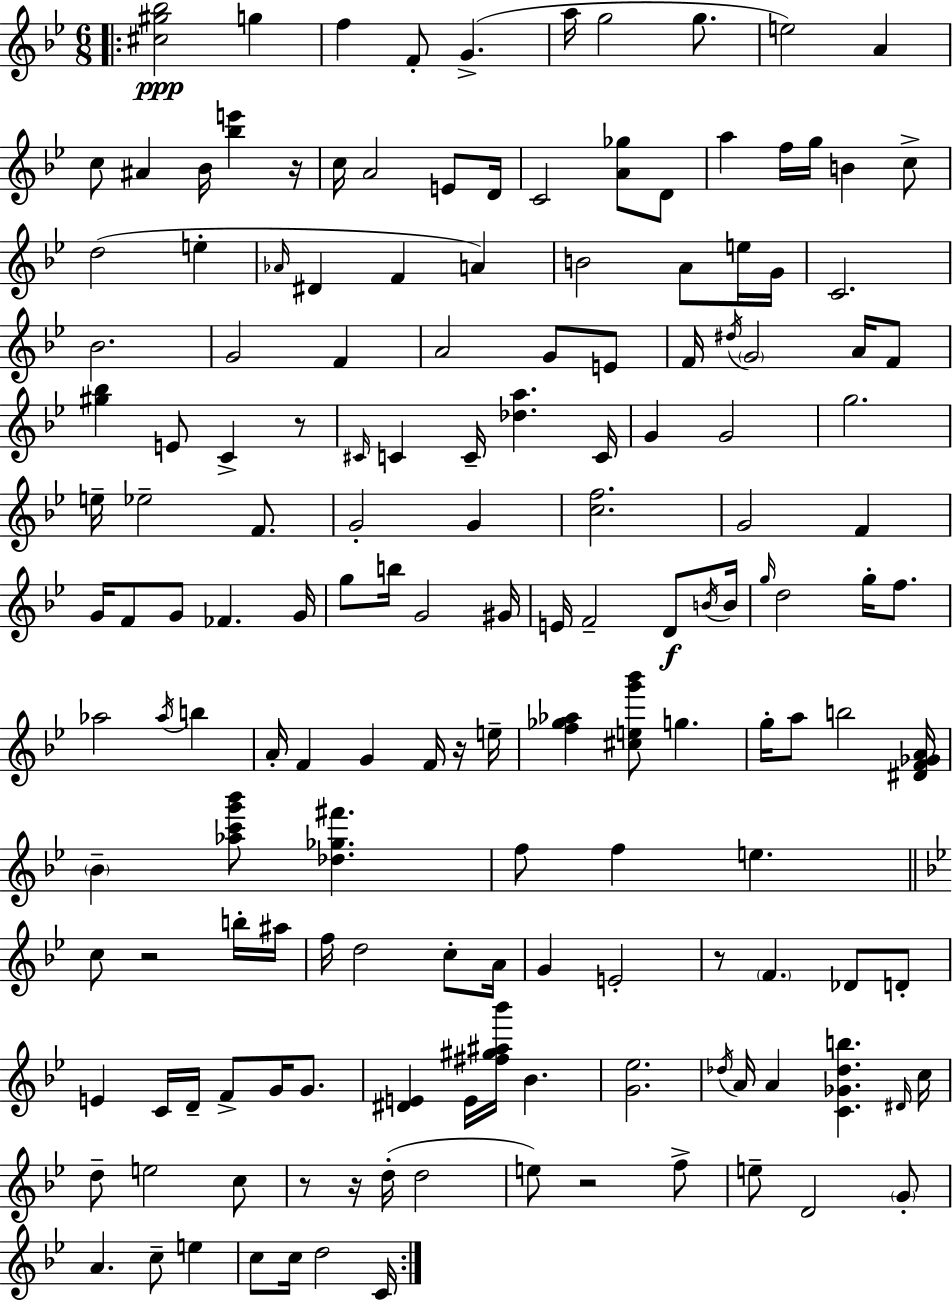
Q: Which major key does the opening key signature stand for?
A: Bb major